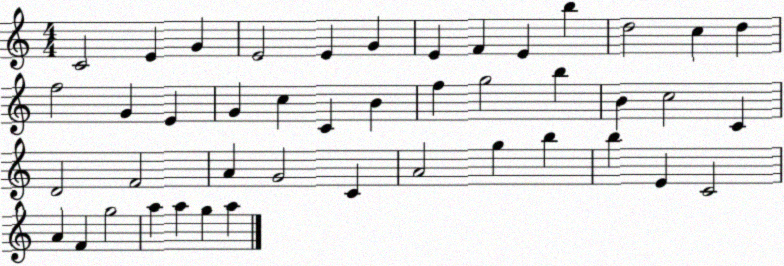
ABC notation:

X:1
T:
M:4/4
L:1/8
K:C
C4 E2 G2 | E4 E2 G2 | E2 F2 E2 b2 | d4 c2 d2 |
f4 G2 E2 | G2 c2 C2 B2 | f2 g4 b2 | B2 c4 C2 |
D4 F4 | A2 G4 C2 | A4 g2 b2 | b2 E2 C4 |
A2 F2 g4 | a2 a2 g2 a2 |]